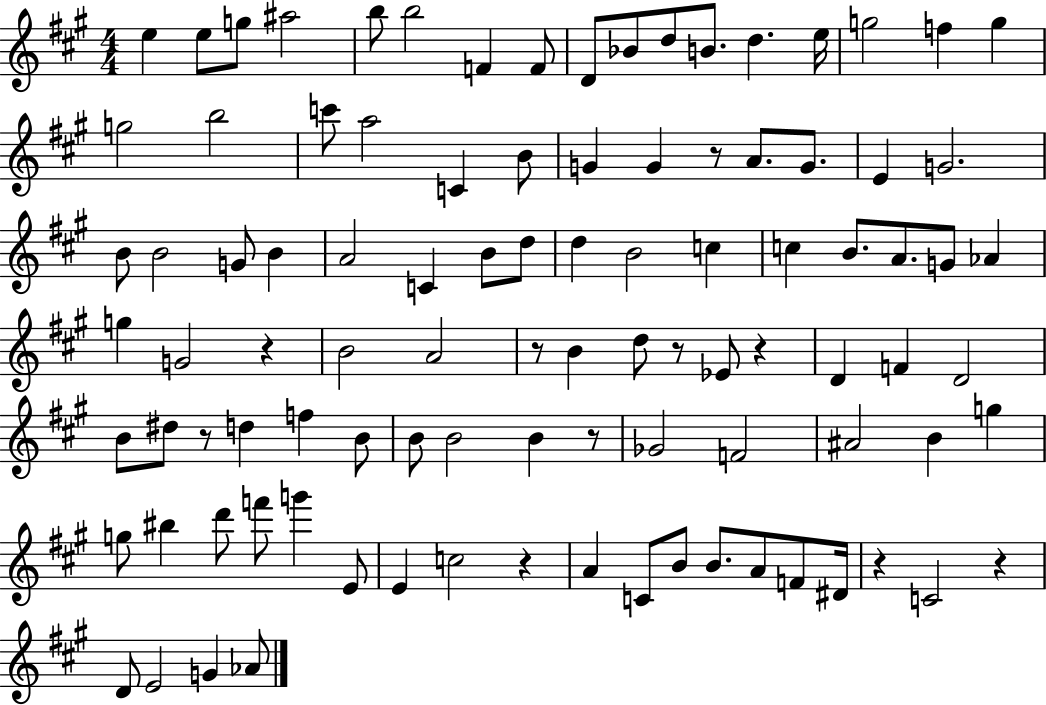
{
  \clef treble
  \numericTimeSignature
  \time 4/4
  \key a \major
  e''4 e''8 g''8 ais''2 | b''8 b''2 f'4 f'8 | d'8 bes'8 d''8 b'8. d''4. e''16 | g''2 f''4 g''4 | \break g''2 b''2 | c'''8 a''2 c'4 b'8 | g'4 g'4 r8 a'8. g'8. | e'4 g'2. | \break b'8 b'2 g'8 b'4 | a'2 c'4 b'8 d''8 | d''4 b'2 c''4 | c''4 b'8. a'8. g'8 aes'4 | \break g''4 g'2 r4 | b'2 a'2 | r8 b'4 d''8 r8 ees'8 r4 | d'4 f'4 d'2 | \break b'8 dis''8 r8 d''4 f''4 b'8 | b'8 b'2 b'4 r8 | ges'2 f'2 | ais'2 b'4 g''4 | \break g''8 bis''4 d'''8 f'''8 g'''4 e'8 | e'4 c''2 r4 | a'4 c'8 b'8 b'8. a'8 f'8 dis'16 | r4 c'2 r4 | \break d'8 e'2 g'4 aes'8 | \bar "|."
}